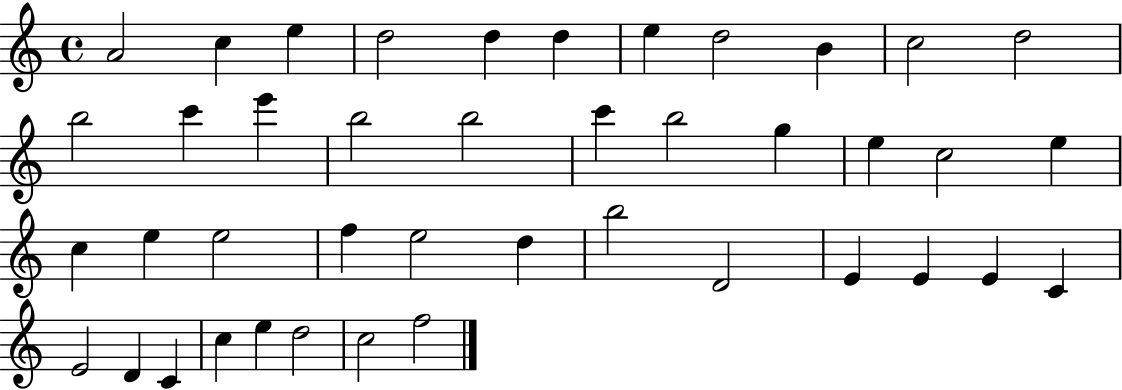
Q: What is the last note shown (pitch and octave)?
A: F5